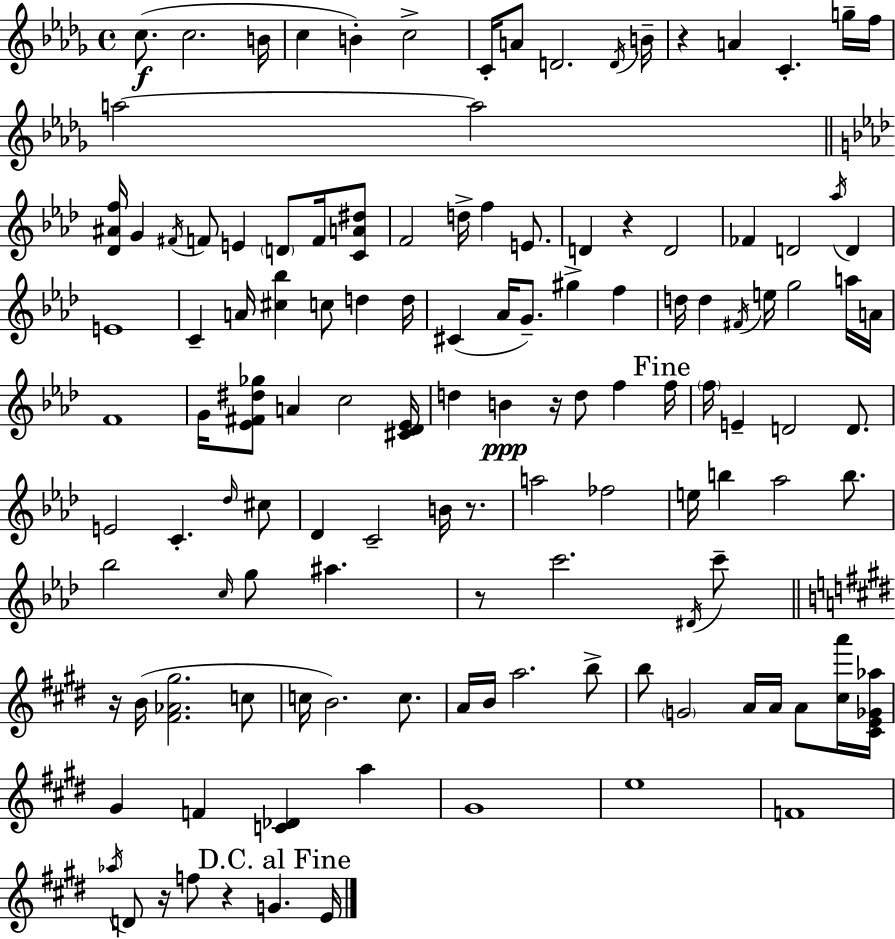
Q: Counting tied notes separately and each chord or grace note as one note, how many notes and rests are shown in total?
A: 126